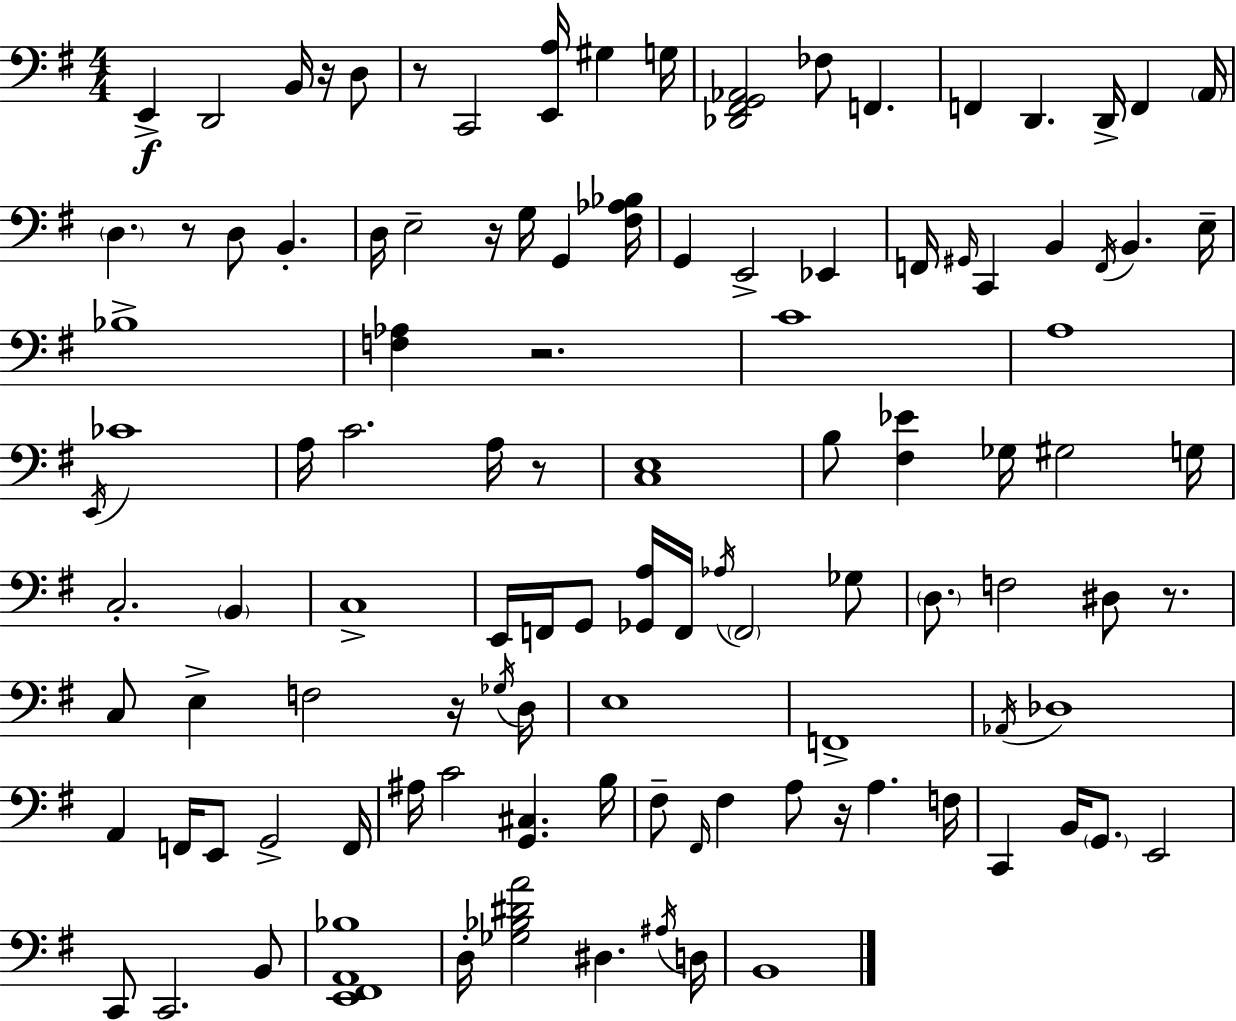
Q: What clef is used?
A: bass